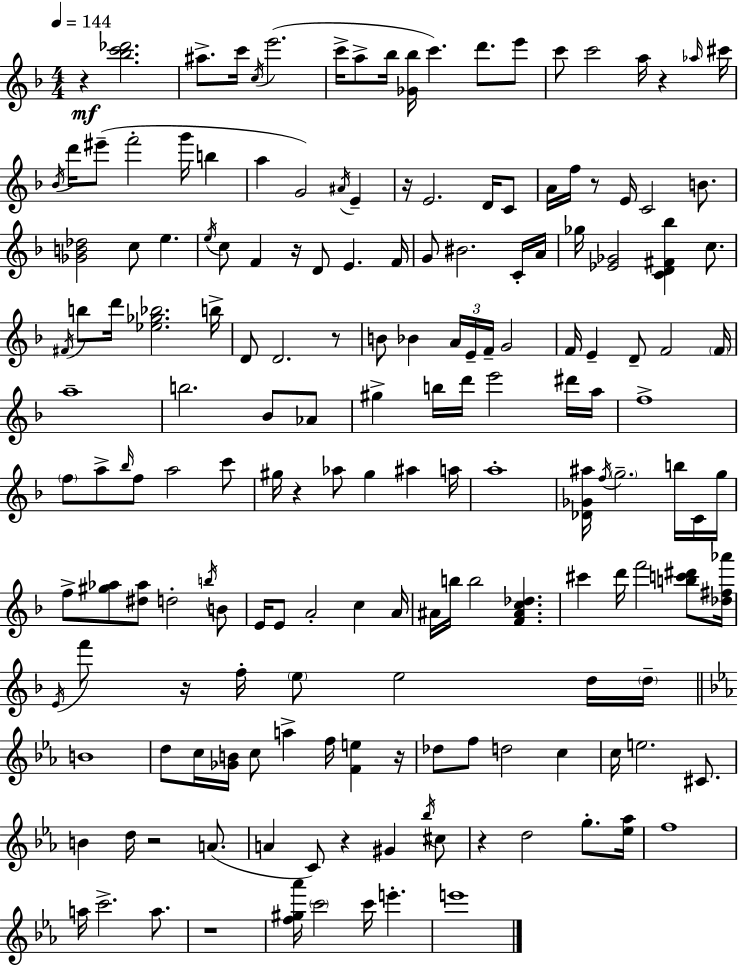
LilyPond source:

{
  \clef treble
  \numericTimeSignature
  \time 4/4
  \key f \major
  \tempo 4 = 144
  r4\mf <bes'' c''' des'''>2. | ais''8.-> c'''16 \acciaccatura { c''16 } e'''2.( | c'''16-> a''8-> bes''16 <ges' bes''>16 c'''4.) d'''8. e'''8 | c'''8 c'''2 a''16 r4 \grace { aes''16 } cis'''16 | \break \acciaccatura { bes'16 } d'''16 eis'''8--( f'''2-. g'''16 b''4 | a''4 g'2) \acciaccatura { ais'16 } e'4-- | r16 e'2. d'16 c'8 | a'16 f''16 r8 e'16 c'2 b'8. | \break <ges' b' des''>2 c''8 e''4. | \acciaccatura { e''16 } c''8 f'4 r16 d'8 e'4. f'16 | g'8 bis'2. c'16-. a'16 | ges''16 <ees' ges'>2 <c' d' fis' bes''>4 c''8. | \break \acciaccatura { fis'16 } b''8 d'''16 <ees'' ges'' bes''>2. b''16-> | d'8 d'2. r8 | b'8 bes'4 \tuplet 3/2 { a'16 e'16-- f'16-- } g'2 | f'16 e'4-- d'8-- f'2 \parenthesize f'16 | \break a''1-- | b''2. bes'8 aes'8 | gis''4-> b''16 d'''16 e'''2 dis'''16 a''16 | f''1-> | \break \parenthesize f''8 a''8-> \grace { bes''16 } f''8 a''2 c'''8 | gis''16 r4 aes''8 gis''4 ais''4 a''16 | a''1-. | <des' ges' ais''>16 \acciaccatura { f''16 } \parenthesize g''2.-- b''16 c'16 g''16 | \break f''8-> <gis'' aes''>8 <dis'' aes''>8 d''2-. \acciaccatura { b''16 } b'8 | e'16 e'8 a'2-. c''4 a'16 | ais'16 b''16 b''2 <f' ais' c'' des''>4. | cis'''4 d'''16 f'''2 <b'' c''' dis'''>8 <des'' fis'' aes'''>16 | \break \acciaccatura { e'16 } f'''8 r16 f''16-. \parenthesize e''8 e''2 d''16 \parenthesize d''16-- | \bar "||" \break \key ees \major b'1 | d''8 c''16 <ges' b'>16 c''8 a''4-> f''16 <f' e''>4 r16 | des''8 f''8 d''2 c''4 | c''16 e''2. cis'8. | \break b'4 d''16 r2 a'8.( | a'4 c'8) r4 gis'4 \acciaccatura { bes''16 } cis''8 | r4 d''2 g''8.-. <ees'' aes''>16 | f''1 | \break a''16 c'''2.-> a''8. | r1 | <f'' gis'' aes'''>16 \parenthesize c'''2 c'''16 e'''4.-. | e'''1 | \break \bar "|."
}